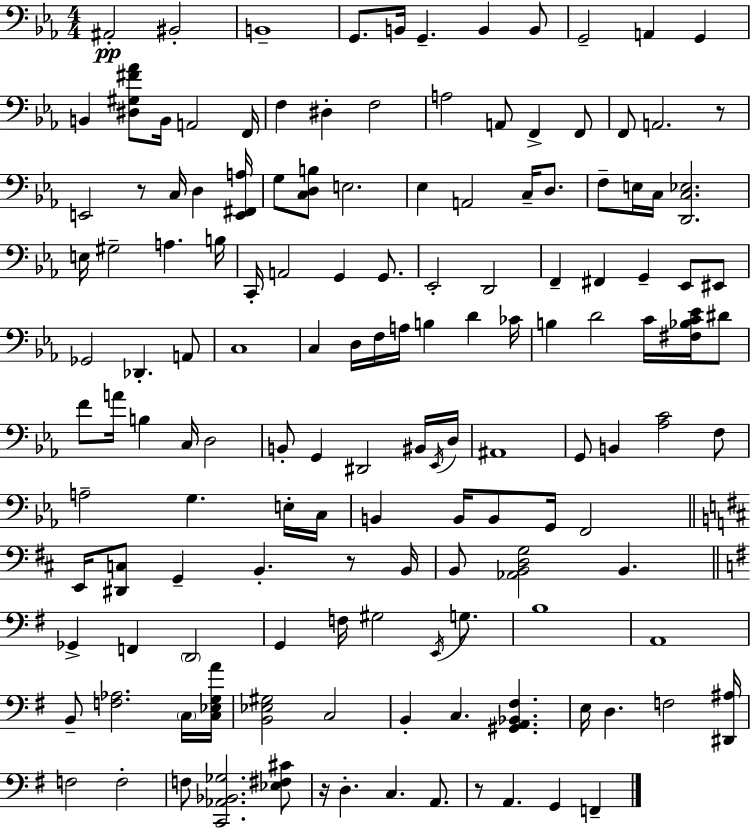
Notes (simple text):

A#2/h B#2/h B2/w G2/e. B2/s G2/q. B2/q B2/e G2/h A2/q G2/q B2/q [D#3,G#3,F#4,Ab4]/e B2/s A2/h F2/s F3/q D#3/q F3/h A3/h A2/e F2/q F2/e F2/e A2/h. R/e E2/h R/e C3/s D3/q [E2,F#2,A3]/s G3/e [C3,D3,B3]/e E3/h. Eb3/q A2/h C3/s D3/e. F3/e E3/s C3/s [D2,C3,Eb3]/h. E3/s G#3/h A3/q. B3/s C2/s A2/h G2/q G2/e. Eb2/h D2/h F2/q F#2/q G2/q Eb2/e E#2/e Gb2/h Db2/q. A2/e C3/w C3/q D3/s F3/s A3/s B3/q D4/q Cb4/s B3/q D4/h C4/s [F#3,Bb3,C4,Eb4]/s D#4/e F4/e A4/s B3/q C3/s D3/h B2/e G2/q D#2/h B#2/s {Eb2/s} D3/s A#2/w G2/e B2/q [Ab3,C4]/h F3/e A3/h G3/q. E3/s C3/s B2/q B2/s B2/e G2/s F2/h E2/s [D#2,C3]/e G2/q B2/q. R/e B2/s B2/e [Ab2,B2,D3,G3]/h B2/q. Gb2/q F2/q D2/h G2/q F3/s G#3/h {E2/s} G3/e. B3/w A2/w B2/e [F3,Ab3]/h. C3/s [C3,Eb3,G3,A4]/s [B2,Eb3,G#3]/h C3/h B2/q C3/q. [G#2,A2,Bb2,F#3]/q. E3/s D3/q. F3/h [D#2,A#3]/s F3/h F3/h F3/e [C2,Ab2,Bb2,Gb3]/h. [Eb3,F#3,C#4]/e R/s D3/q. C3/q. A2/e. R/e A2/q. G2/q F2/q